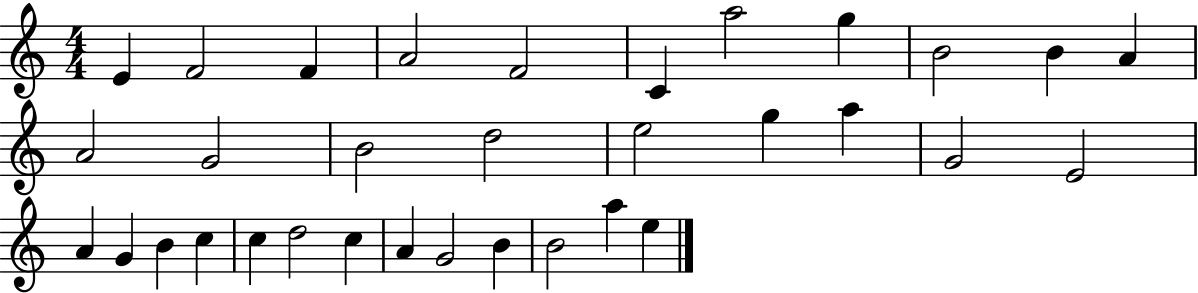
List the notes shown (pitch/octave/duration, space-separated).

E4/q F4/h F4/q A4/h F4/h C4/q A5/h G5/q B4/h B4/q A4/q A4/h G4/h B4/h D5/h E5/h G5/q A5/q G4/h E4/h A4/q G4/q B4/q C5/q C5/q D5/h C5/q A4/q G4/h B4/q B4/h A5/q E5/q